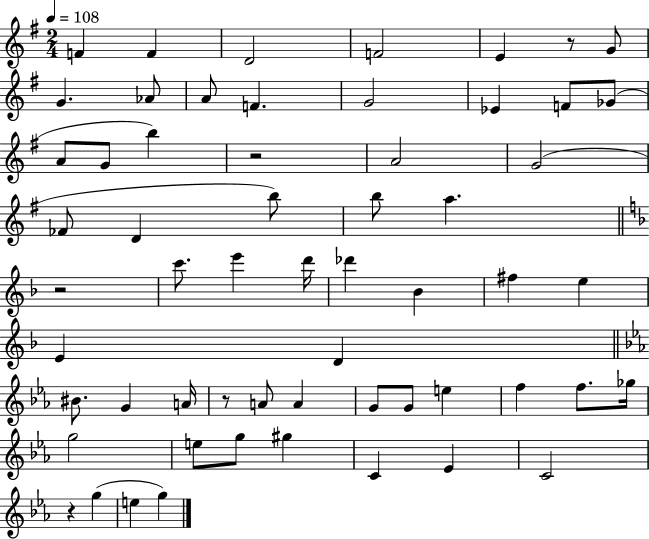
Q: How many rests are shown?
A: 5